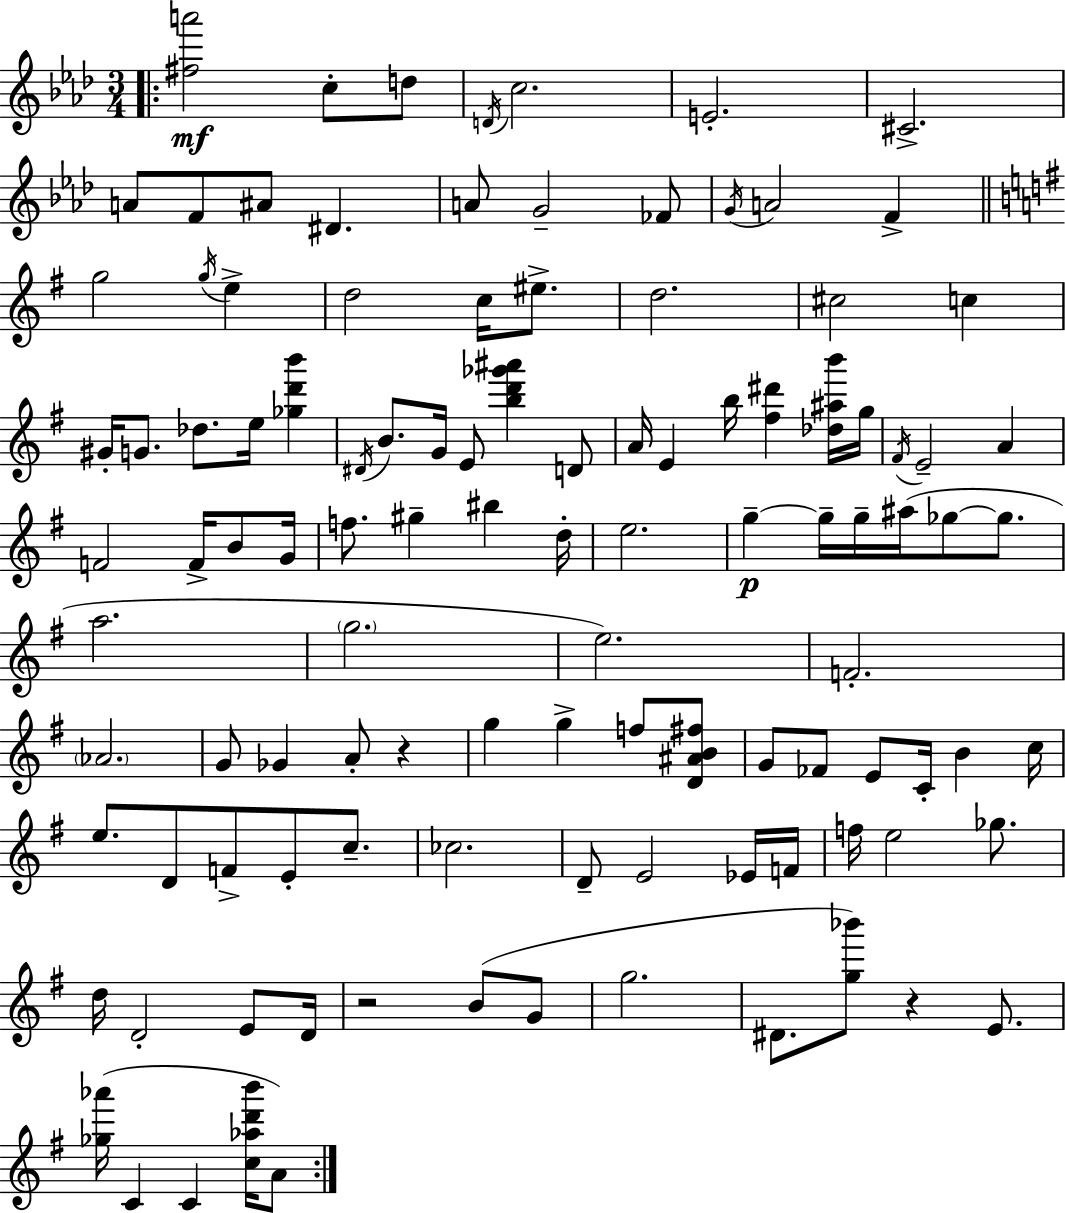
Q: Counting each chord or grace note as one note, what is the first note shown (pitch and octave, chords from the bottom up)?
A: [F#5,A6]